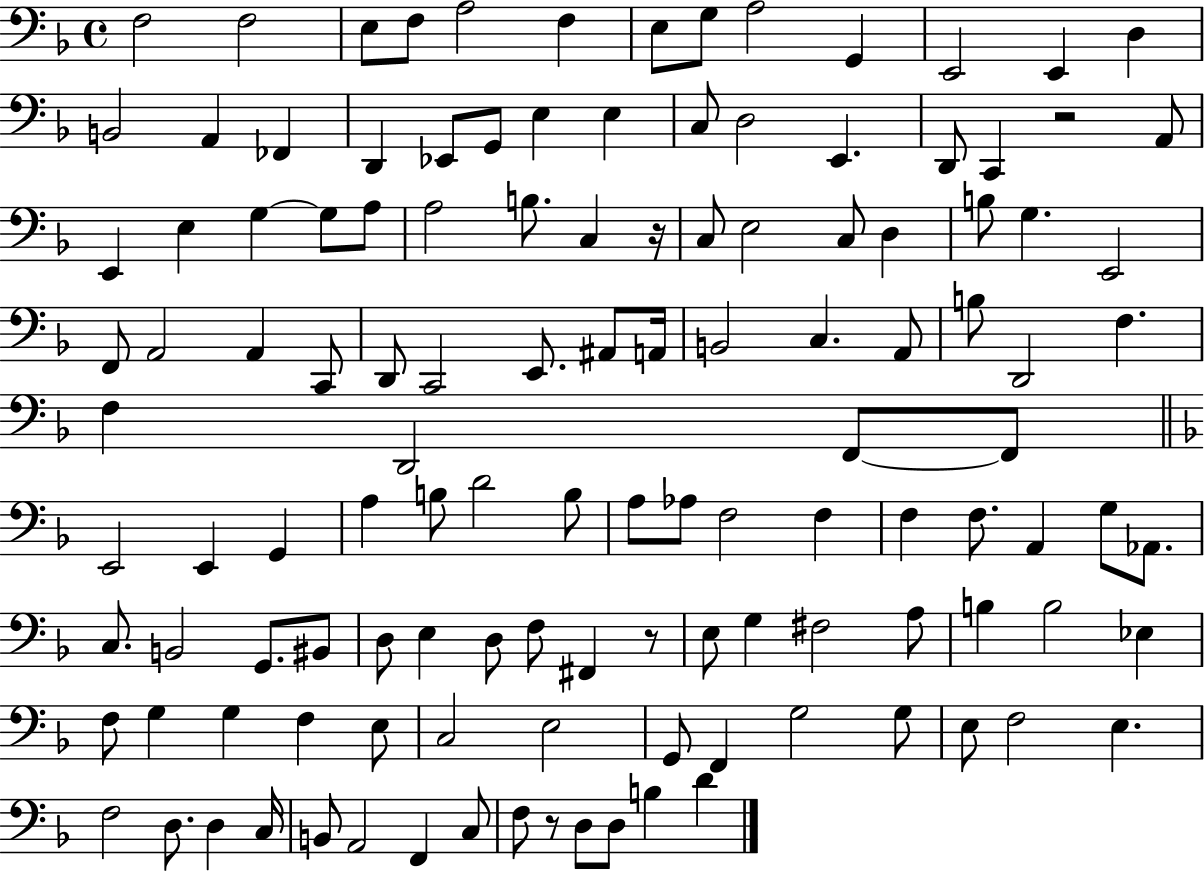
{
  \clef bass
  \time 4/4
  \defaultTimeSignature
  \key f \major
  f2 f2 | e8 f8 a2 f4 | e8 g8 a2 g,4 | e,2 e,4 d4 | \break b,2 a,4 fes,4 | d,4 ees,8 g,8 e4 e4 | c8 d2 e,4. | d,8 c,4 r2 a,8 | \break e,4 e4 g4~ g8 a8 | a2 b8. c4 r16 | c8 e2 c8 d4 | b8 g4. e,2 | \break f,8 a,2 a,4 c,8 | d,8 c,2 e,8. ais,8 a,16 | b,2 c4. a,8 | b8 d,2 f4. | \break f4 d,2 f,8~ f,8 | \bar "||" \break \key d \minor e,2 e,4 g,4 | a4 b8 d'2 b8 | a8 aes8 f2 f4 | f4 f8. a,4 g8 aes,8. | \break c8. b,2 g,8. bis,8 | d8 e4 d8 f8 fis,4 r8 | e8 g4 fis2 a8 | b4 b2 ees4 | \break f8 g4 g4 f4 e8 | c2 e2 | g,8 f,4 g2 g8 | e8 f2 e4. | \break f2 d8. d4 c16 | b,8 a,2 f,4 c8 | f8 r8 d8 d8 b4 d'4 | \bar "|."
}